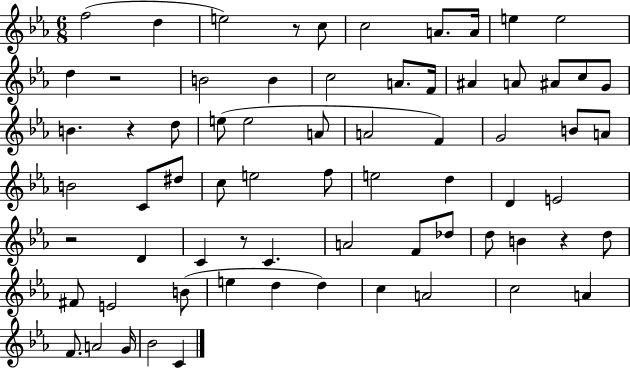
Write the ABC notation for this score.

X:1
T:
M:6/8
L:1/8
K:Eb
(f4 d2 | =e4) z c | c4 =A3/2 =A/2 | =e2 =e4 |
d2 z4 | =B4 =B2 | c4 =A3/2 F/2 | ^A2 =A ^A c G |
=B3 z2 d | (=e =e4 =A | =A4 F2) | G4 =B =A |
=B4 C ^d | c =e4 f | =e4 d2 | D2 =E4 |
z4 D2 | C2 z C3 | =A4 F _d | d =B2 z2 d |
^F =E4 (=B | =e2 d2 d2) | c2 =A4 | c4 =A2 |
F3/2 =A4 G/2 | B4 C2 |]